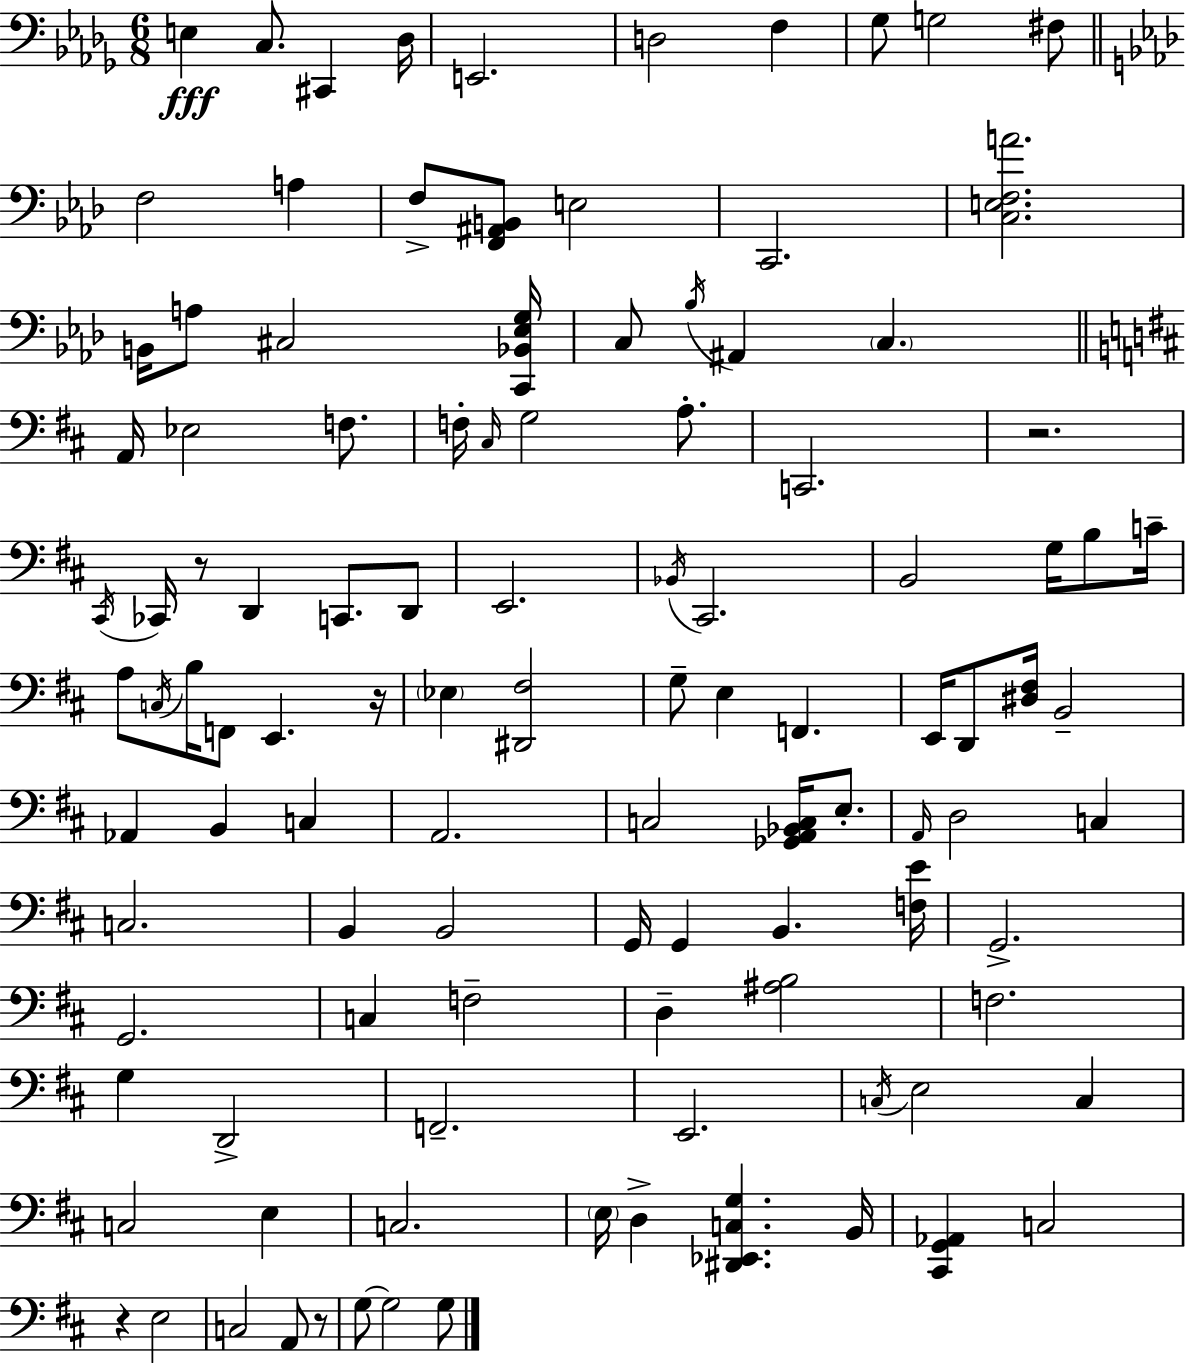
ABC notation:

X:1
T:
M:6/8
L:1/8
K:Bbm clef=bass
!fff!=E,2 C,3/2 ^C,,2 D,/2 | =E,,6 | =D,4 F,2 | G, =G,4 ^F, ||
K:Ab clef=bass
F,4 =A,2 | !accent!F, [F,,^A,,=B,,] =E,4 | C,,6 | [C,=E,F,=A]6 |
=B,,/2 =A, ^C,4 [=C,,_B,,E,G,]/2 | C, {/B,/2} ^A,,2 C,3 ||
K:D clef=bass
A,,/2 _E,4 =F,3/2 | .=F,/2 {C,/2} G,4 .A,3/2 | =C,,6 | z6 |
{/C,,/2} _C,,/2 z D,,2 =C,,3/2 D,, | E,,6 | {/_B,,/2} C,,6 | B,,4 G,/2 B, !tenuto!=C/2 |
A, {/=C,/2} B,/2 =F,, E,,3 z/2 | _E,2 [^D,,F,]4 | !tenuto!G, E,2 =F,,3 | E,,/2 D,, [^D,F,]/2 !tenuto!B,,4 |
_A,,2 B,,2 =C,2 | A,,6 | =C,4 [_G,,A,,_B,,=C,]/2 .E,3/2 | {A,,/2} D,4 =C,2 |
=C,6 | B,,2 B,,4 | G,,/2 G,,2 B,,3 [=F,E]/2 | !accent!G,,6 |
G,,6 | =C,2 !tenuto!=F,4 | !tenuto!D,2 [^A,B,]4 | =F,6 |
G,2 !accent!D,,4 | !tenuto!=F,,6 | E,,6 | {/=C,/2} E,4 =C,2 |
=C,4 E,2 | =C,6 | E,/2 !accent!D,2 [^D,,_E,,=C,G,]3 B,,/2 | [C,,G,,_A,,]2 =C,4 |
z2 E,4 | =C,4 A,, z | G,- G,4 G, |]